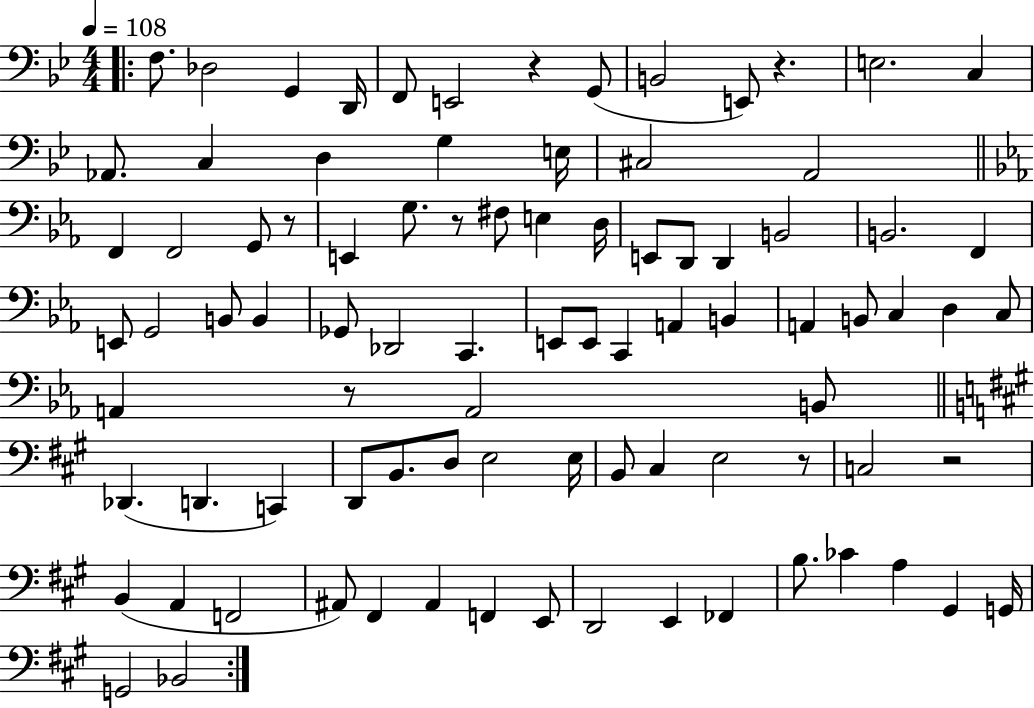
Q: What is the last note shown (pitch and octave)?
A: Bb2